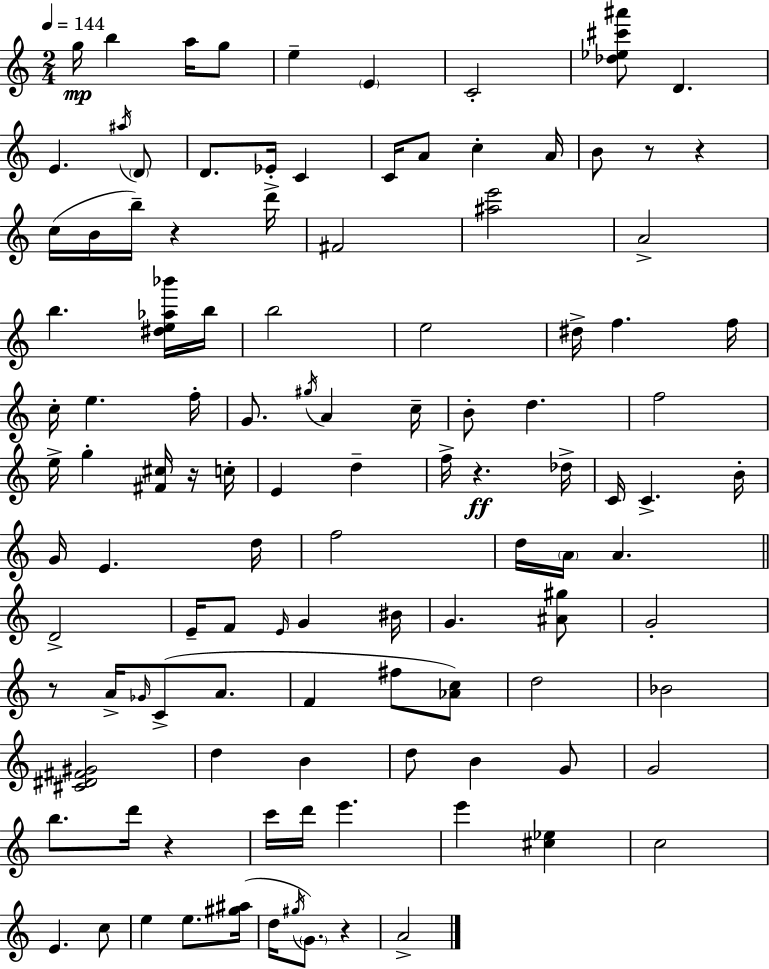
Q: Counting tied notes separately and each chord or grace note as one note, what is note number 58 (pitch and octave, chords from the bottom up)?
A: E4